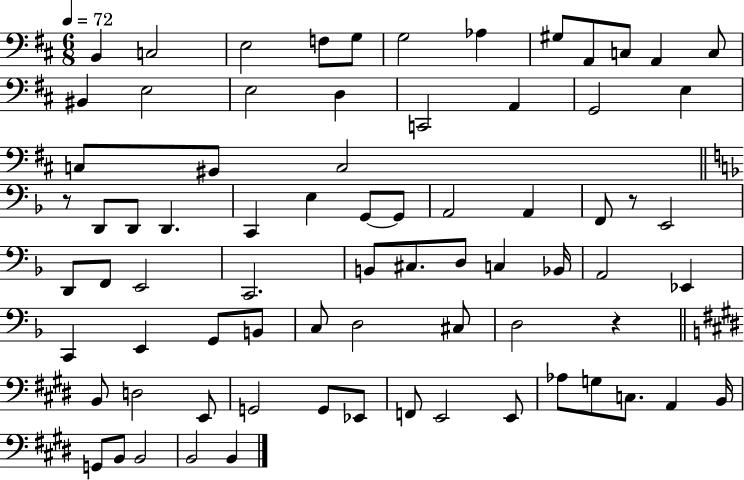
B2/q C3/h E3/h F3/e G3/e G3/h Ab3/q G#3/e A2/e C3/e A2/q C3/e B#2/q E3/h E3/h D3/q C2/h A2/q G2/h E3/q C3/e B#2/e C3/h R/e D2/e D2/e D2/q. C2/q E3/q G2/e G2/e A2/h A2/q F2/e R/e E2/h D2/e F2/e E2/h C2/h. B2/e C#3/e. D3/e C3/q Bb2/s A2/h Eb2/q C2/q E2/q G2/e B2/e C3/e D3/h C#3/e D3/h R/q B2/e D3/h E2/e G2/h G2/e Eb2/e F2/e E2/h E2/e Ab3/e G3/e C3/e. A2/q B2/s G2/e B2/e B2/h B2/h B2/q